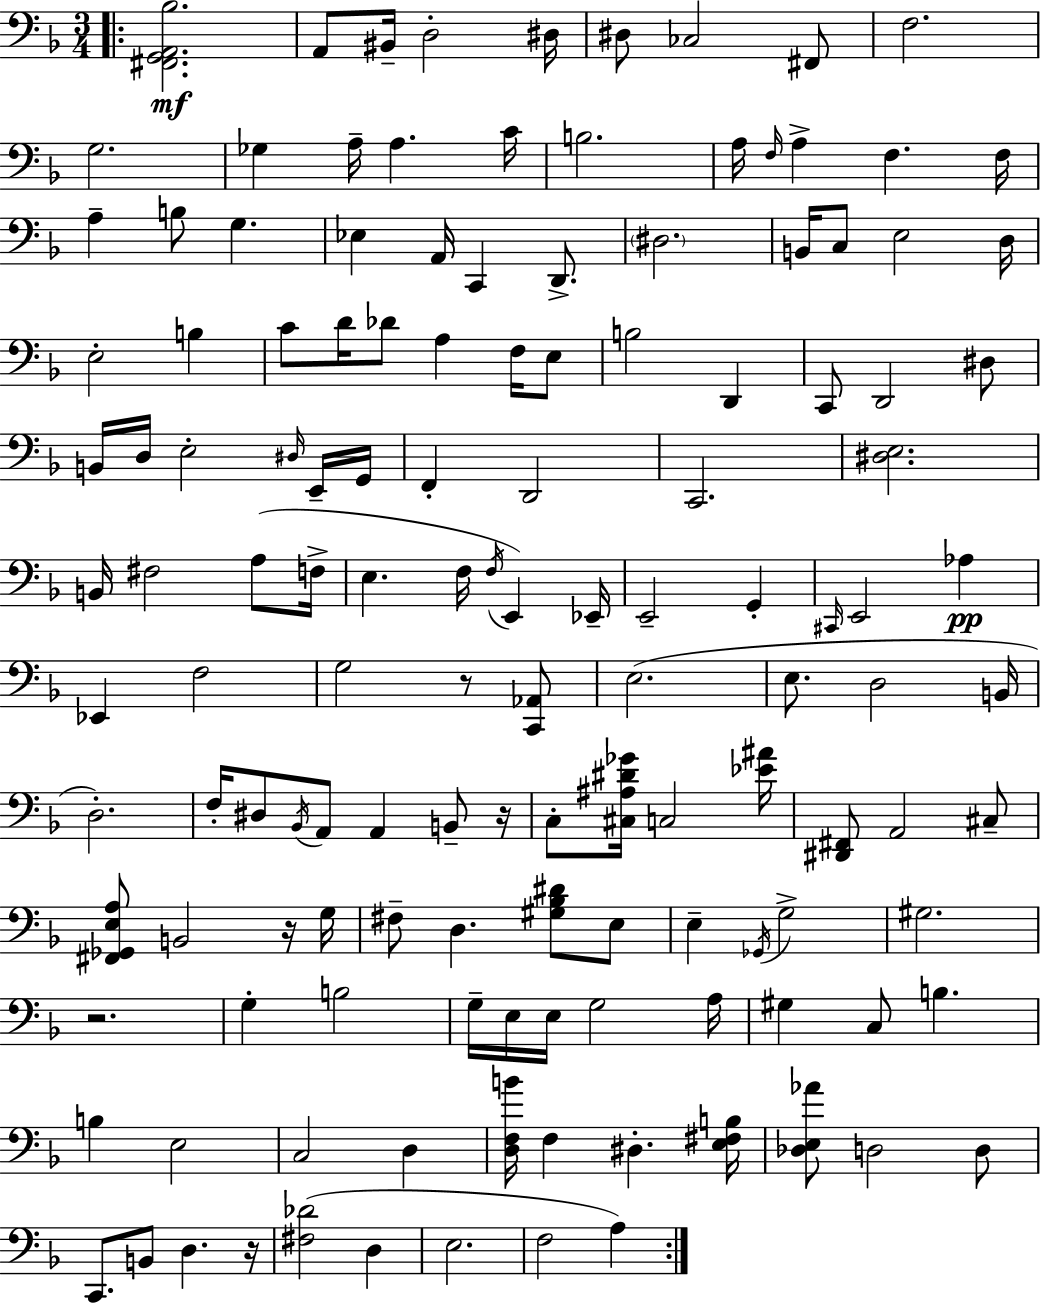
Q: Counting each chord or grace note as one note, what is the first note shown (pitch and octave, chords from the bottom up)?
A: [F#2,G2,A2,Bb3]